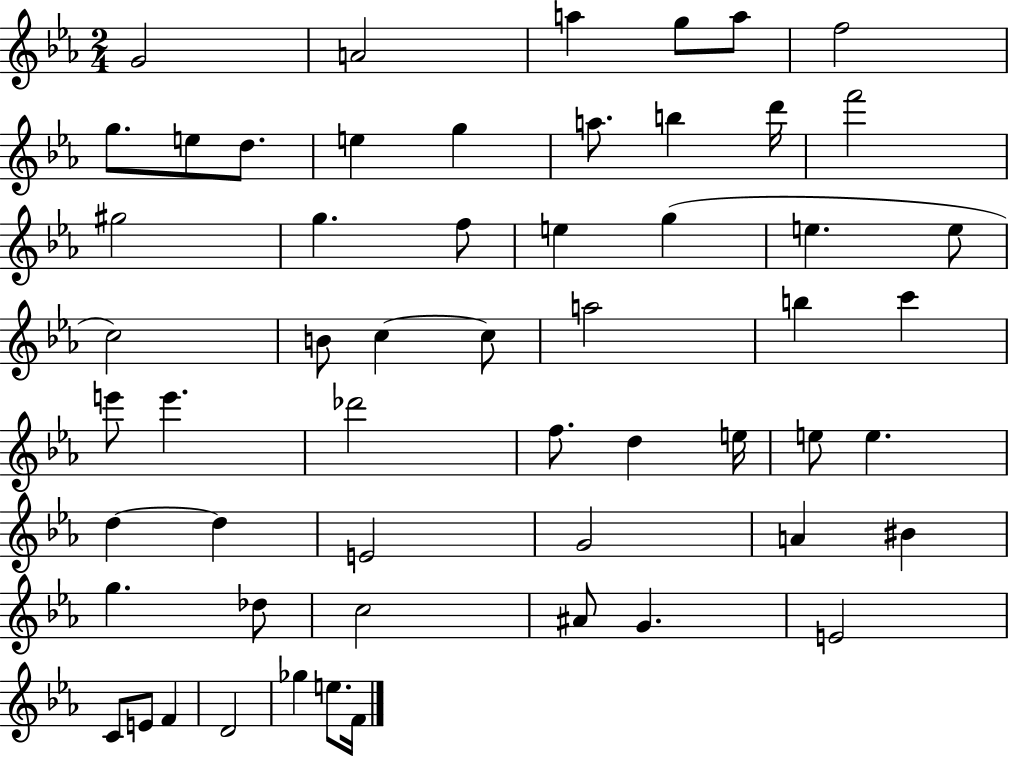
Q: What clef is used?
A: treble